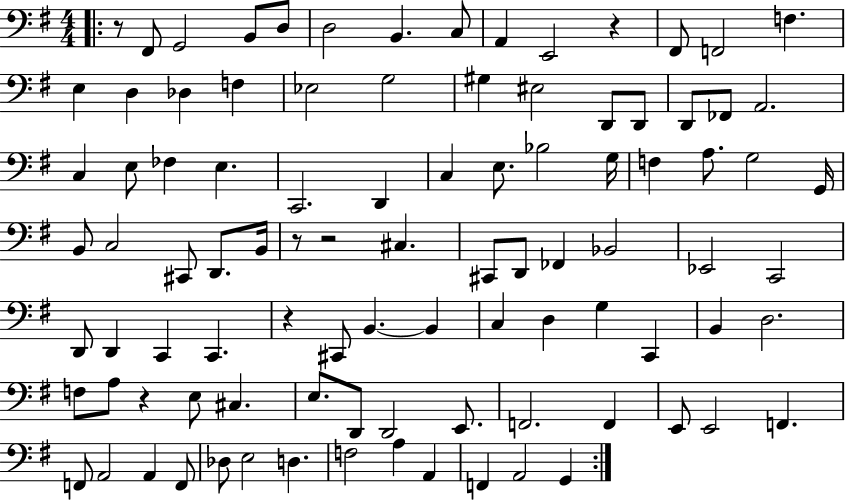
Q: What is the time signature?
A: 4/4